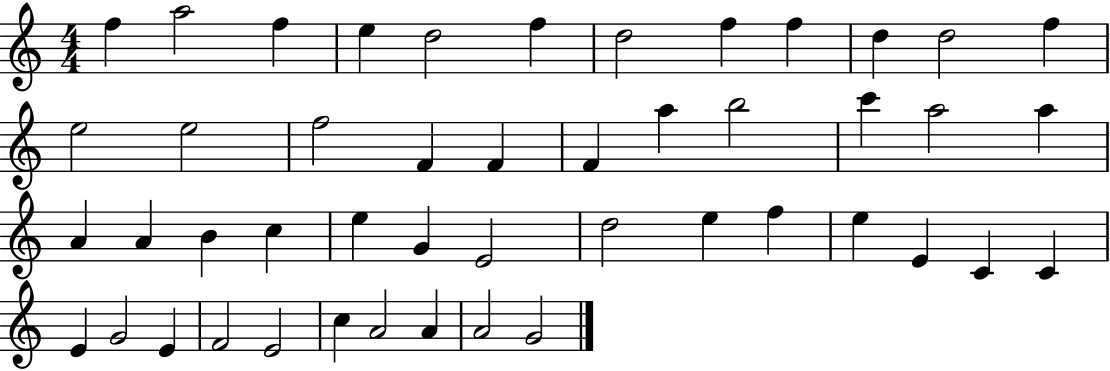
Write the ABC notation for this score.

X:1
T:
M:4/4
L:1/8
K:C
f2 a4 f2 | e2 d4 f2 | d4 f2 f2 | d2 d4 f2 |
e4 e4 | f4 F2 F2 | F2 a2 b4 | c'2 a4 a2 |
A2 A2 B2 c2 | e2 G2 E4 | d4 e2 f2 | e2 E2 C2 C2 |
E2 G4 E2 | F4 E4 | c2 A4 A2 | A4 G4 |]